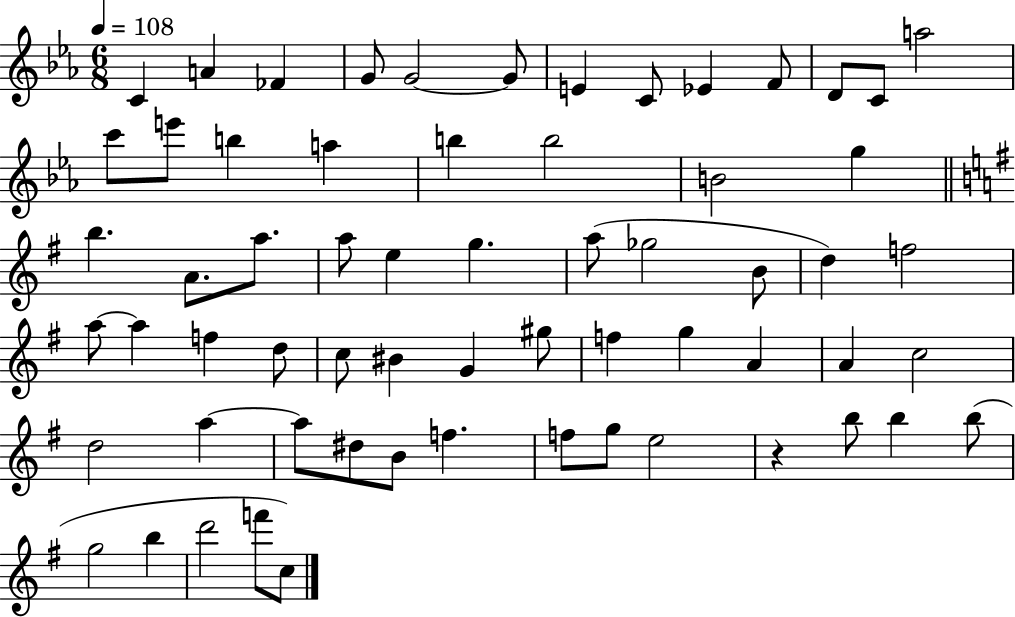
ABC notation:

X:1
T:
M:6/8
L:1/8
Q:1/4=108
K:Eb
C2 =A2 _F2 | G G4- G | =E2 C _E2 F | D C =a4 |
c' =e' =b2 =a2 | =b2 =b4 | =B4 g2 ||
K:G
b3 A3/2 a3/2 | a e2 g3 | (a _g4 B | d2) =f4 |
a- a2 =f2 d | c ^B2 G2 ^g | =f2 g2 A2 | A2 c4 |
d4 a2- | a ^d B =f3 | =f g e4 | z2 b b2 (b |
g4 b2 | d'4 =f' c) |]